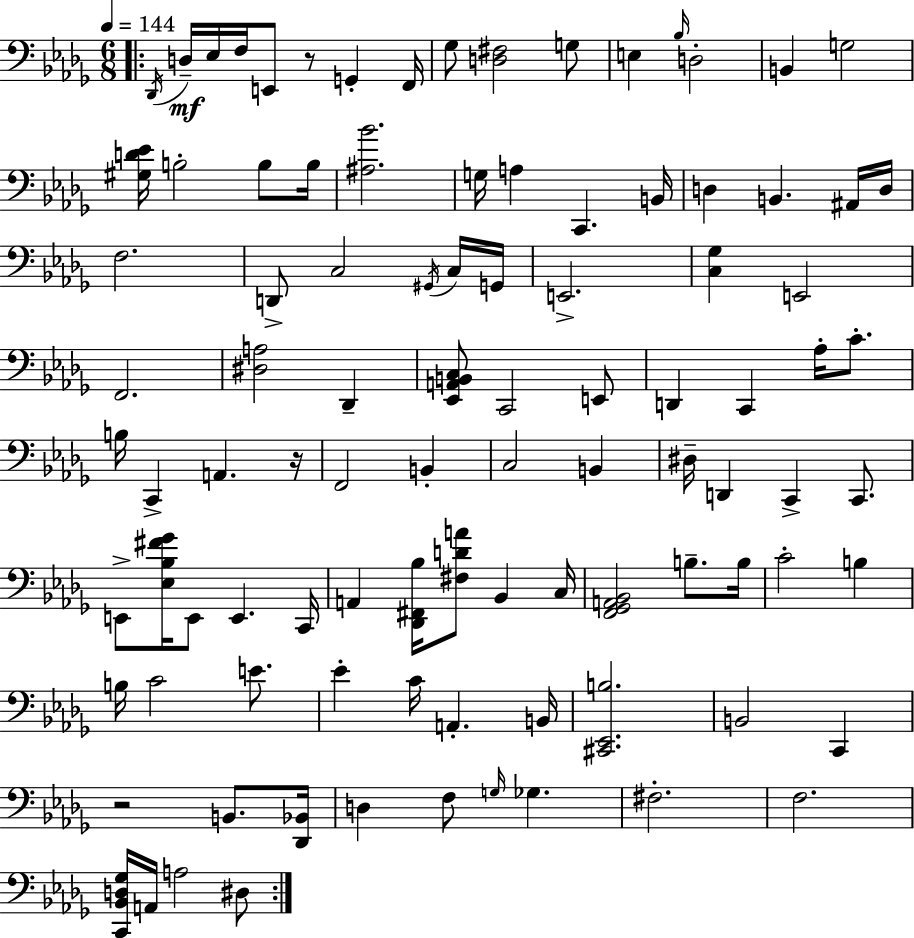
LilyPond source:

{
  \clef bass
  \numericTimeSignature
  \time 6/8
  \key bes \minor
  \tempo 4 = 144
  \repeat volta 2 { \bar ".|:" \acciaccatura { des,16 }\mf d16-- ees16 f16 e,8 r8 g,4-. f,16 | ges8 <d fis>2 g8 | e4 \grace { bes16 } d2-. | b,4 g2 | \break <gis d' ees'>16 b2-. b8 b16 | <ais bes'>2. | g16 a4 c,4. b,16 | d4 b,4. ais,16 d16 | \break f2. | d,8-> c2 \acciaccatura { gis,16 } c16 g,16 | e,2.-> | <c ges>4 e,2 | \break f,2. | <dis a>2 des,4-- | <ees, a, b, c>8 c,2 e,8 | d,4 c,4 aes16-. c'8.-. | \break b16 c,4-> a,4. r16 | f,2 b,4-. | c2 b,4 | dis16-- d,4 c,4-> c,8. | \break e,8-> <ees bes fis' ges'>16 e,8 e,4. c,16 | a,4 <des, fis, bes>16 <fis d' a'>8 bes,4 c16 | <f, ges, a, bes,>2 b8.-- b16 | c'2-. b4 | \break b16 c'2 e'8. | ees'4-. c'16 a,4.-. b,16 | <cis, ees, b>2. | b,2 c,4 | \break r2 b,8. <des, bes,>16 | d4 f8 \grace { g16 } ges4. | fis2.-. | f2. | \break <c, bes, d ges>16 a,16 a2 dis8 | }
}